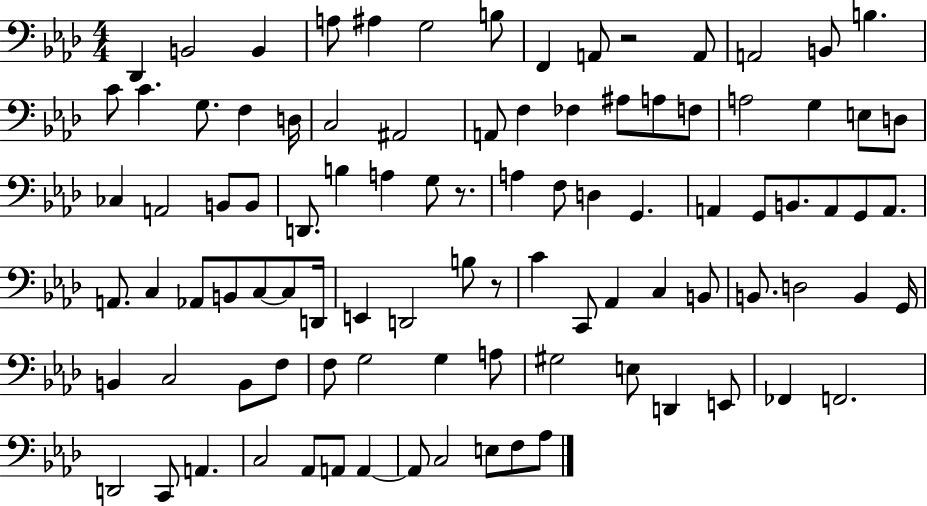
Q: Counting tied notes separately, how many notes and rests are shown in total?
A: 96